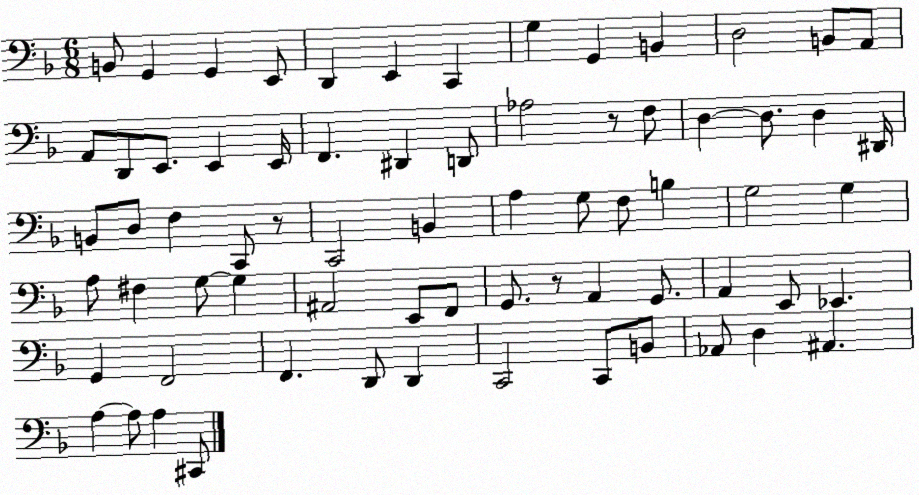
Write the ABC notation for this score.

X:1
T:
M:6/8
L:1/8
K:F clef=bass
=B,, G,,2 G,,2 E,, | D,,2 E,,2 C,,2 | G,2 G,,2 =B,,2 | D,4 =B,, A,, |
A,, D,, E,,3/2 E,,2 E,,/2 | F,,3 ^D,,2 =D,, | _A,4 z F, | D,2- D,3/2 D,2 ^D,,/2 |
=B,, D, F,2 C,, z | C,,4 =B,,2 | A,2 G, F, =B,2 | G,4 G,2 |
A, ^F,2 G,- G,2 | ^A,,4 E,, F,, | G,,3/2 z A,,2 G,,3/2 | A,,2 E,, _E,,3 |
G,,2 F,,4 | F,,3 D,, D,,2 | C,,4 C,, =B,, | _A,, D,2 ^A,,3 |
A,2- A, A,2 ^C,, |]